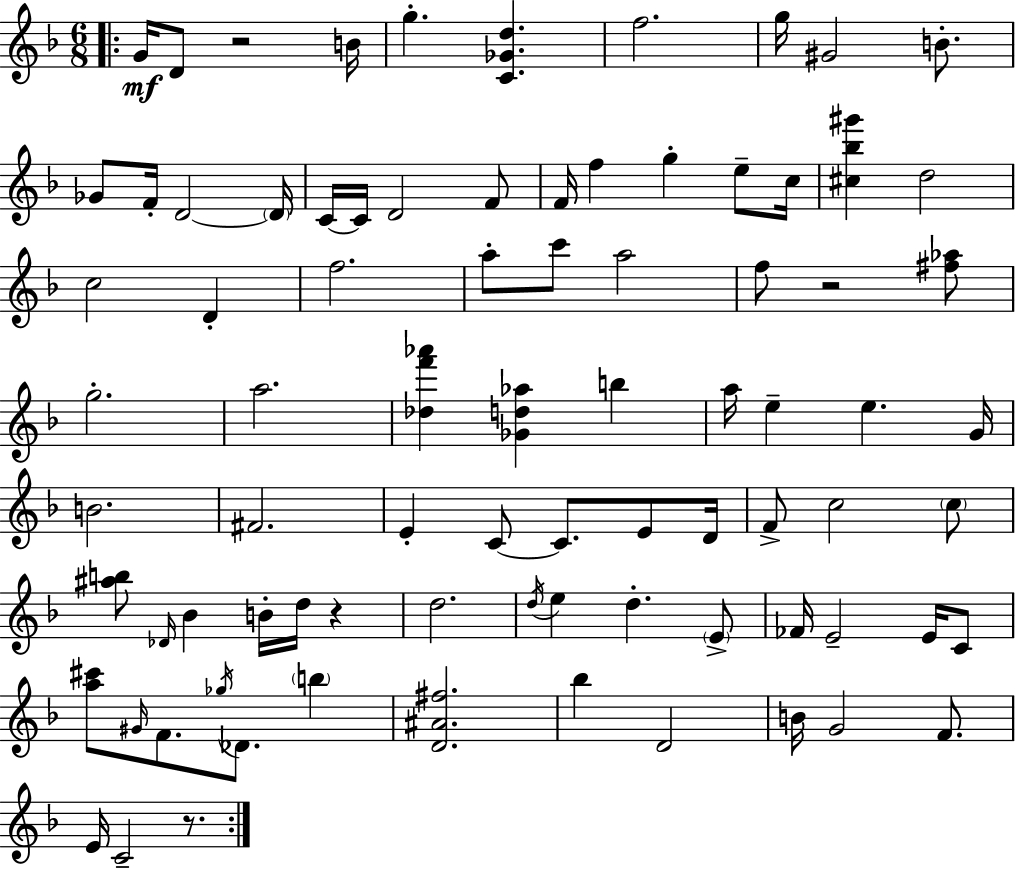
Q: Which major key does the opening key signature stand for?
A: F major